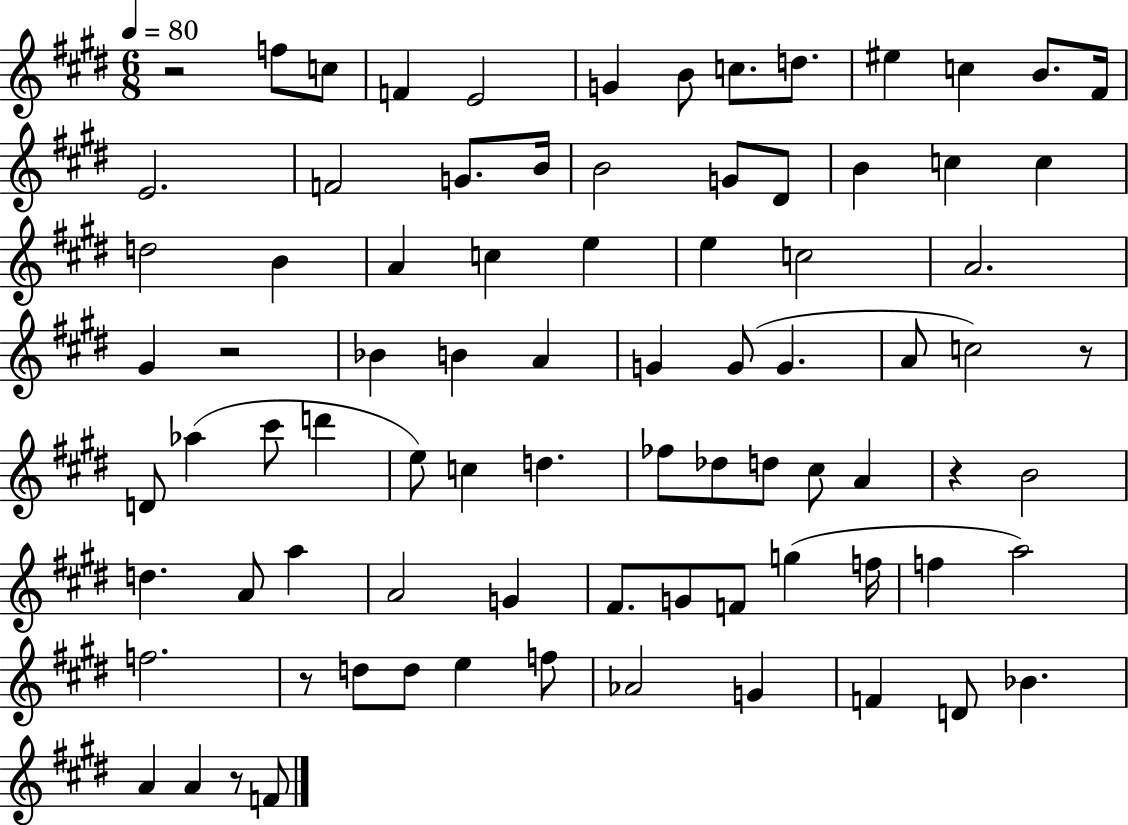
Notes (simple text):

R/h F5/e C5/e F4/q E4/h G4/q B4/e C5/e. D5/e. E#5/q C5/q B4/e. F#4/s E4/h. F4/h G4/e. B4/s B4/h G4/e D#4/e B4/q C5/q C5/q D5/h B4/q A4/q C5/q E5/q E5/q C5/h A4/h. G#4/q R/h Bb4/q B4/q A4/q G4/q G4/e G4/q. A4/e C5/h R/e D4/e Ab5/q C#6/e D6/q E5/e C5/q D5/q. Fb5/e Db5/e D5/e C#5/e A4/q R/q B4/h D5/q. A4/e A5/q A4/h G4/q F#4/e. G4/e F4/e G5/q F5/s F5/q A5/h F5/h. R/e D5/e D5/e E5/q F5/e Ab4/h G4/q F4/q D4/e Bb4/q. A4/q A4/q R/e F4/e